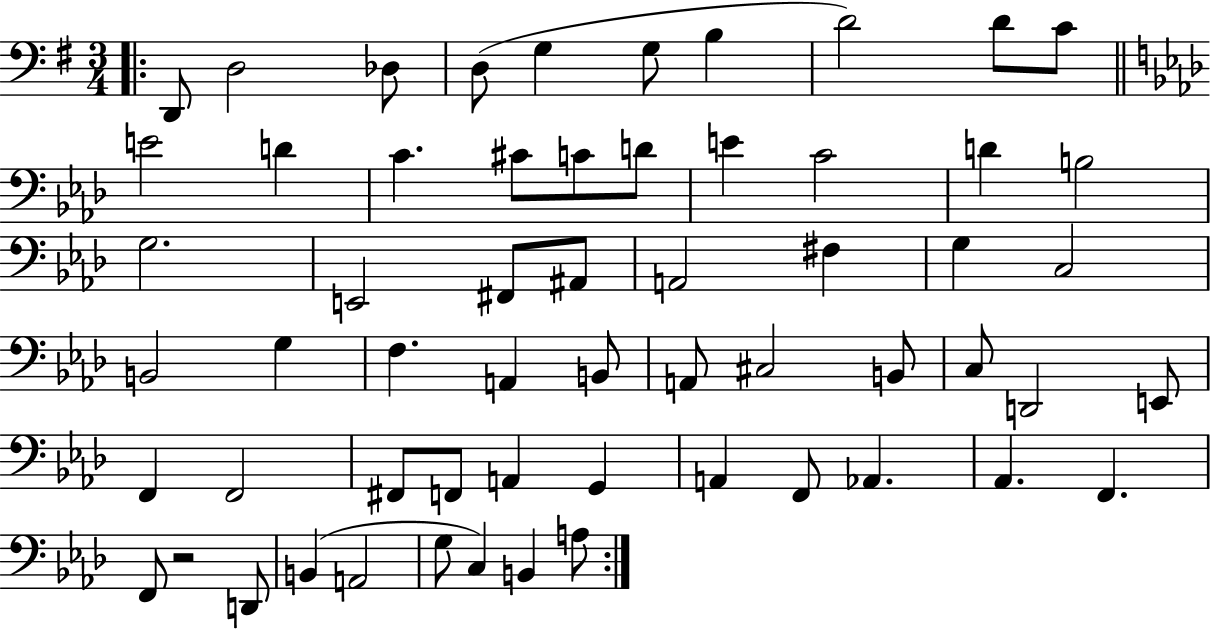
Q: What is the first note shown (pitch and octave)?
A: D2